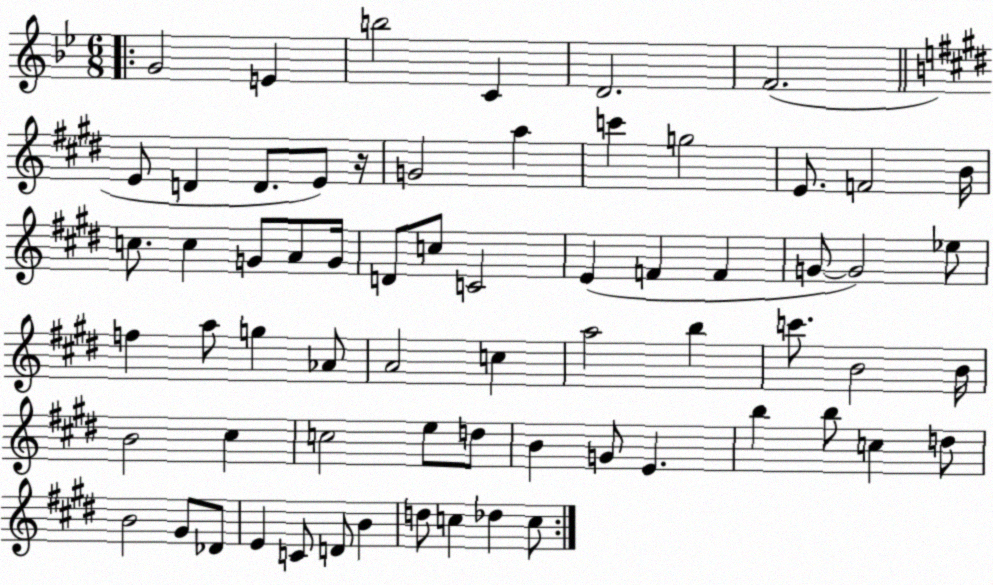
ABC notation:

X:1
T:
M:6/8
L:1/8
K:Bb
|: G4 =E2 | =b4 C2 | D6 | (F6 ||
K:E
E =D2 =D3/2 E) z/2 | =G4 a2 | =c'2 =g4 | E3/2 =F4 B/2 |
=c3/2 =c2 =G A =G/2 | =D =c =C4 | (E2 =F2 =F2 | =G- =G4) _e |
=f2 a =g2 _A | A4 =c2 | a4 b2 | =c'3/2 B4 B/2 |
B4 c2 | =c4 e =d | B2 =G E3 | b2 b =c2 =d |
B4 G _D | E2 =C =D B2 | =d =c2 _d2 =c :|